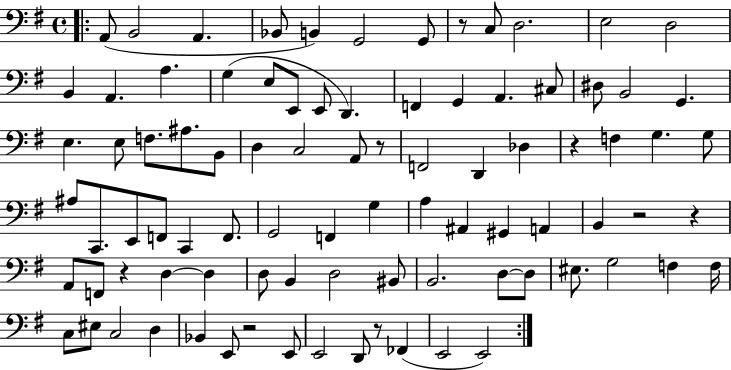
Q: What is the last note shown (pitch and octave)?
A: E2